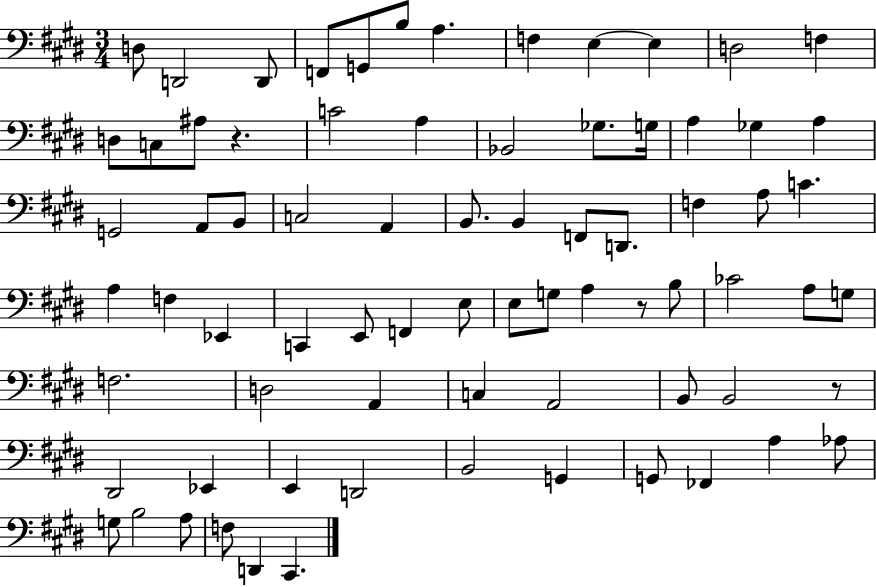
D3/e D2/h D2/e F2/e G2/e B3/e A3/q. F3/q E3/q E3/q D3/h F3/q D3/e C3/e A#3/e R/q. C4/h A3/q Bb2/h Gb3/e. G3/s A3/q Gb3/q A3/q G2/h A2/e B2/e C3/h A2/q B2/e. B2/q F2/e D2/e. F3/q A3/e C4/q. A3/q F3/q Eb2/q C2/q E2/e F2/q E3/e E3/e G3/e A3/q R/e B3/e Cb4/h A3/e G3/e F3/h. D3/h A2/q C3/q A2/h B2/e B2/h R/e D#2/h Eb2/q E2/q D2/h B2/h G2/q G2/e Fb2/q A3/q Ab3/e G3/e B3/h A3/e F3/e D2/q C#2/q.